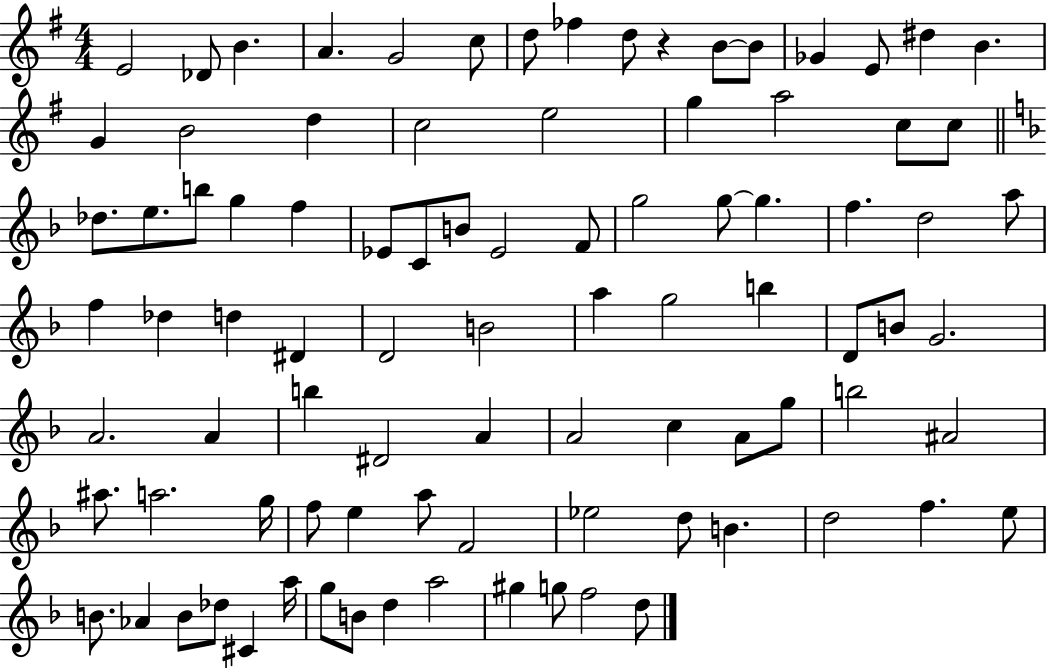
X:1
T:
M:4/4
L:1/8
K:G
E4 _D B3 | A3 G4 c | d _f2 d z2 B- B | _G2 E ^d2 B3 |
G2 B4 d2 | c4 e4 | g2 a4 c c ||
K:F
_d3/2 e3/2 =b g2 f2 | _E C =B _E4 F | g4 g- g3 | f3 d4 a |
f2 _d2 =d2 ^D2 | D4 =B4 | a2 g4 =b2 | D =B G6 |
A6 A2 | =b2 ^D4 A2 | A4 c2 A g | =b4 ^A4 |
^a3/2 =a6 g/2 | f e2 a F4 | _e4 d =B3 | d4 f3 e |
=B3/2 _A2 =B _d ^C2 =a/2 | g =B d2 a4 | ^g2 =g f4 d |]